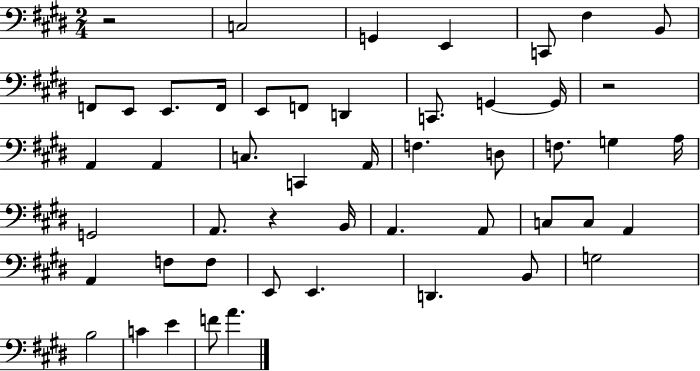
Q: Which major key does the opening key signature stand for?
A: E major